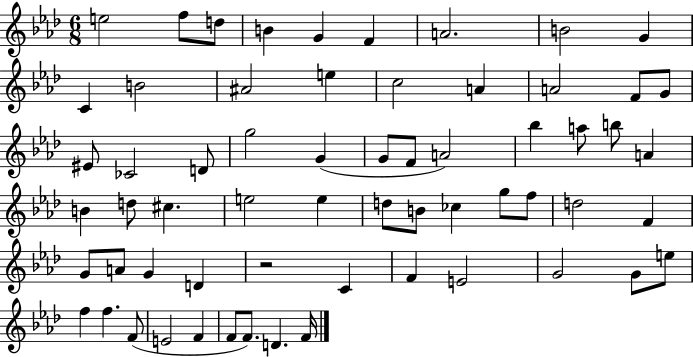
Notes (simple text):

E5/h F5/e D5/e B4/q G4/q F4/q A4/h. B4/h G4/q C4/q B4/h A#4/h E5/q C5/h A4/q A4/h F4/e G4/e E#4/e Cb4/h D4/e G5/h G4/q G4/e F4/e A4/h Bb5/q A5/e B5/e A4/q B4/q D5/e C#5/q. E5/h E5/q D5/e B4/e Cb5/q G5/e F5/e D5/h F4/q G4/e A4/e G4/q D4/q R/h C4/q F4/q E4/h G4/h G4/e E5/e F5/q F5/q. F4/e E4/h F4/q F4/e F4/e. D4/q. F4/s